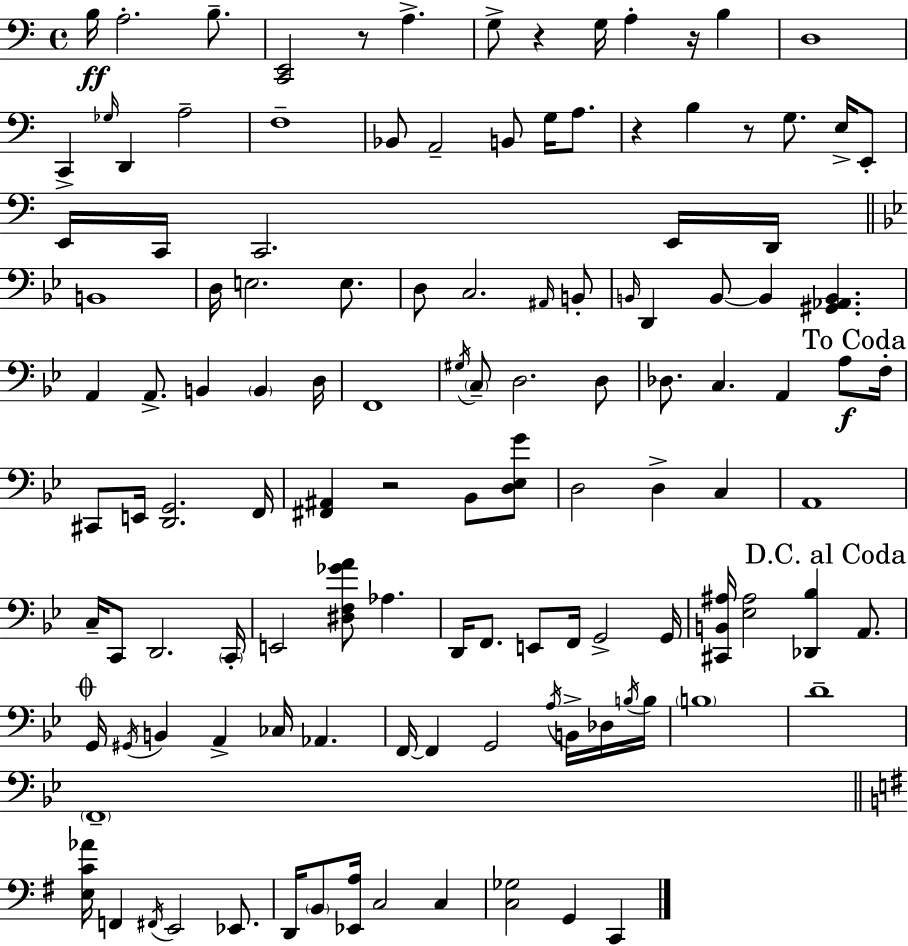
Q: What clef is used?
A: bass